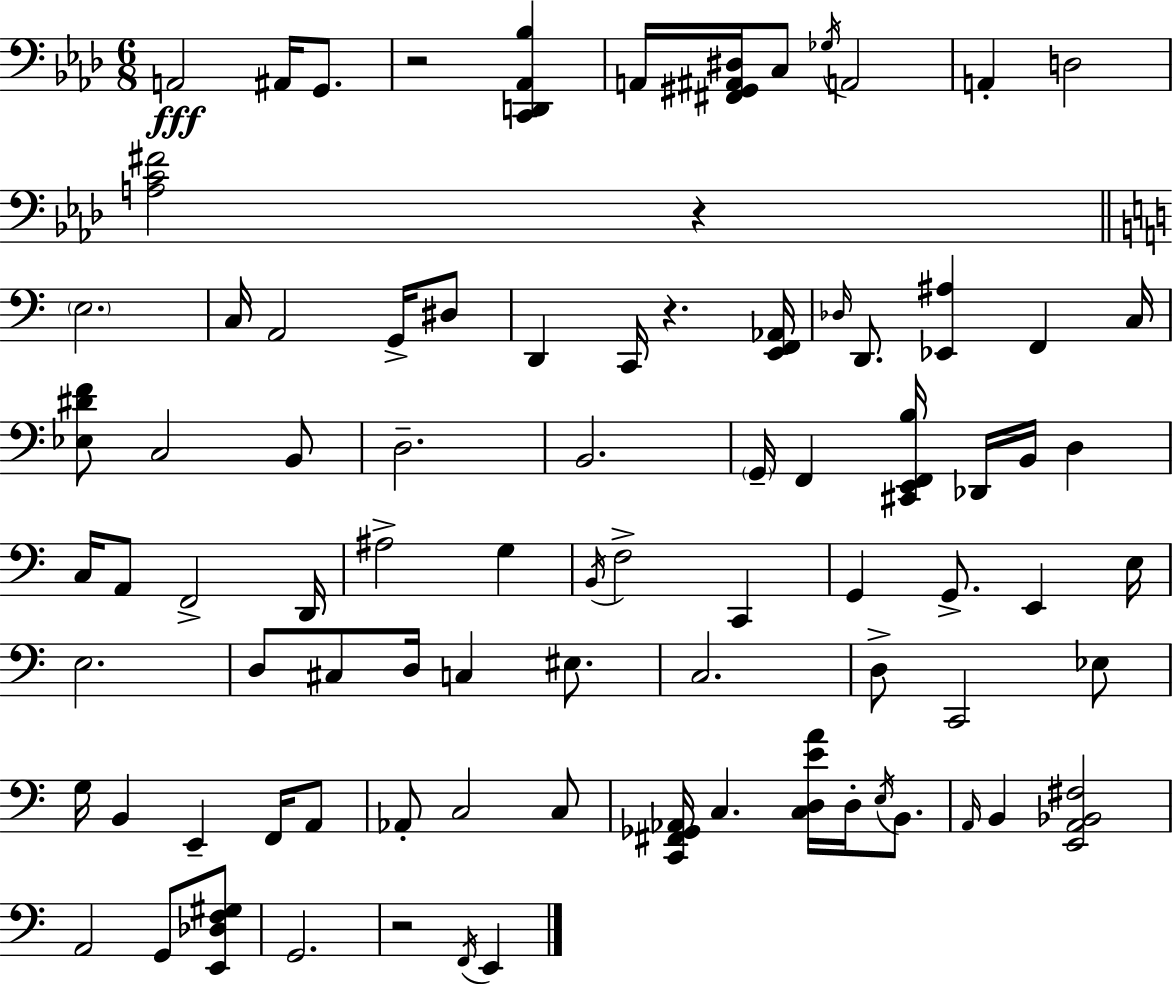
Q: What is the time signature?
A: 6/8